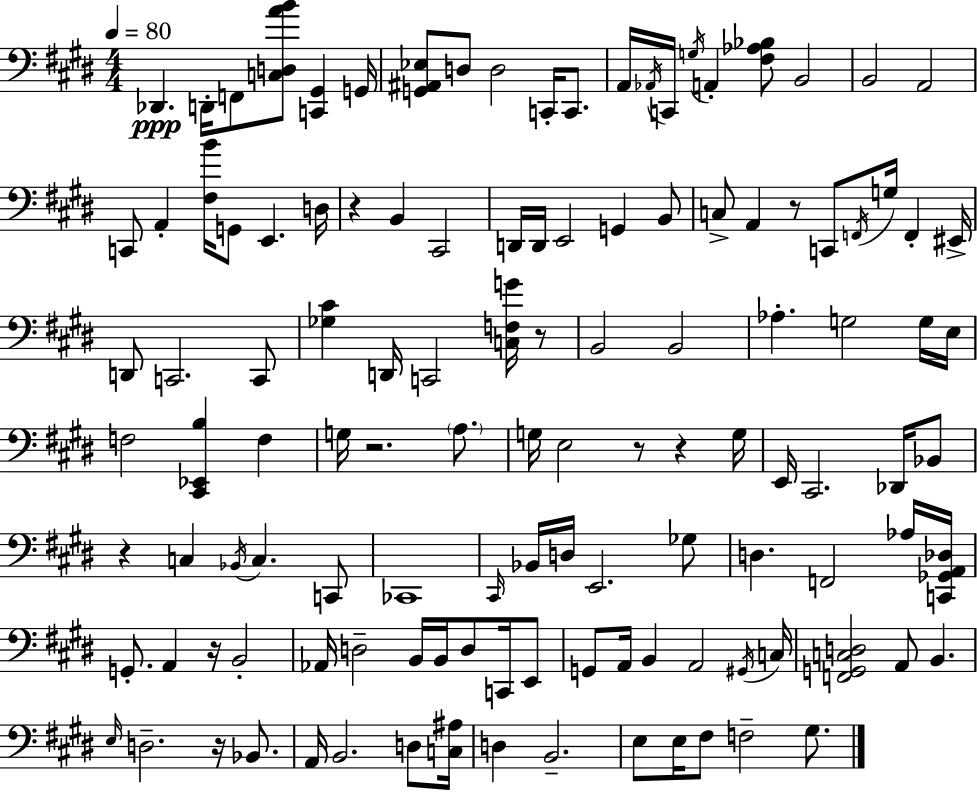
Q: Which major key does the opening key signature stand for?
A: E major